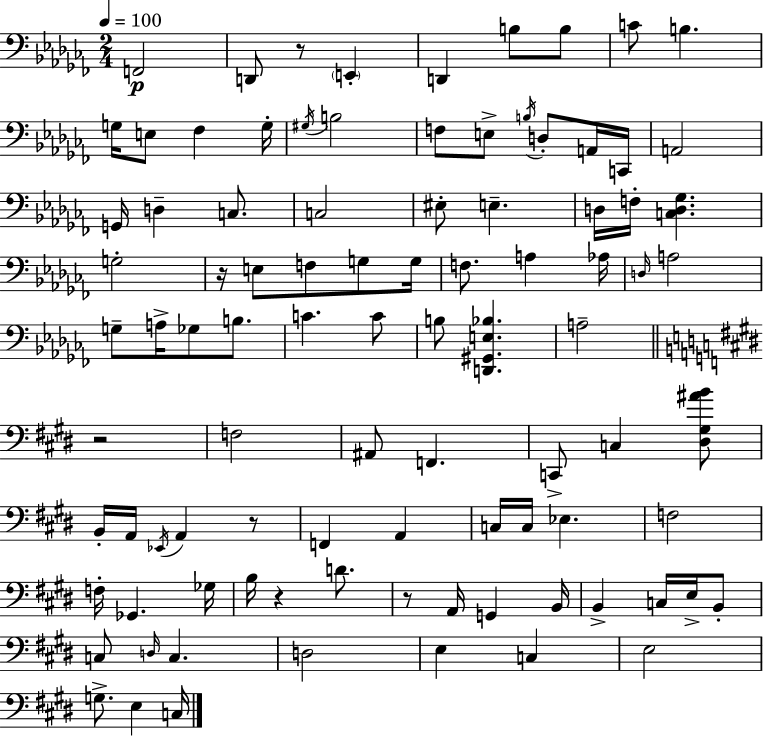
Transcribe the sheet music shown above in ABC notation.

X:1
T:
M:2/4
L:1/8
Q:1/4=100
K:Abm clef=bass
!p!=F,,4 | =D,, z .=E,,2 | =D,,2 =B, =B, | =C =B,3 |
=G,/2 =E, F,2 .=G,/2 | {/^G,/2} =B,4 | =F, !accent!=E, {/=B,/2} .=D, =A,,/2 =C,,/2 | =A,,4 |
=G,,/2 !tenuto!=D,2 =C,3/2 | =C,4 | .^E, !tenuto!=E,3 | =D,/2 .=F,/2 [=C,=D,G,]3 |
.=G,4 | z/2 =E, =F, =G, =G,/2 | =F,3/2 =A,2 _A,/2 | {=D,/2} =A,4 |
!tenuto!=G, !accent!=A,/2 _G, =B,3/2 | =C3 =C | =B, [=D,,^G,,=E,_B,]3 | !tenuto!=A,4 ||
K:E clef=bass
z4 | =F,4 | ^A,, =F,,3 | !accent!=C,, =C,2 [D,G,^AB] |
.B,,/2 A,,/2 {/_E,,/2} A,,2 z | =F,,2 A,,2 | =C,/2 =C,/2 _E,3 | =F,4 |
.=F,/2 _G,,3 _G,/2 | B,/2 z2 =D3/2 | z A,,/2 =G,,2 B,,/2 | !accent!B,,2 =C,/2 !accent!E,/2 .B,, |
=C, {=D,/2} =C,3 | =D,4 | E,2 =C,2 | E,4 |
!accent!=G,3/2 E,2 =C,/2 |]